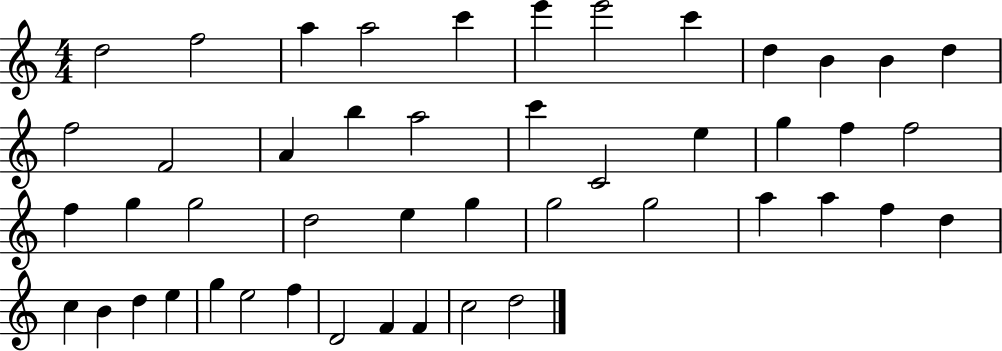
{
  \clef treble
  \numericTimeSignature
  \time 4/4
  \key c \major
  d''2 f''2 | a''4 a''2 c'''4 | e'''4 e'''2 c'''4 | d''4 b'4 b'4 d''4 | \break f''2 f'2 | a'4 b''4 a''2 | c'''4 c'2 e''4 | g''4 f''4 f''2 | \break f''4 g''4 g''2 | d''2 e''4 g''4 | g''2 g''2 | a''4 a''4 f''4 d''4 | \break c''4 b'4 d''4 e''4 | g''4 e''2 f''4 | d'2 f'4 f'4 | c''2 d''2 | \break \bar "|."
}